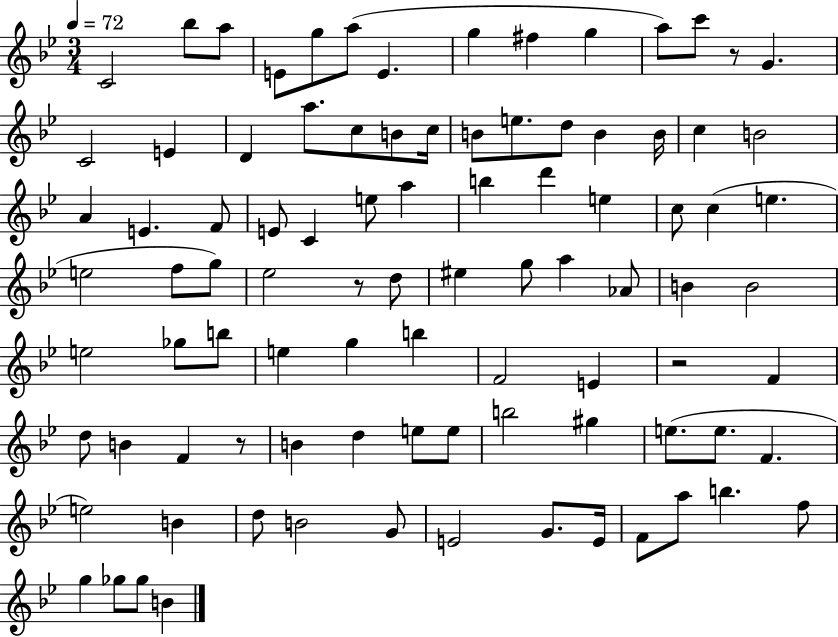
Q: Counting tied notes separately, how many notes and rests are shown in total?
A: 92